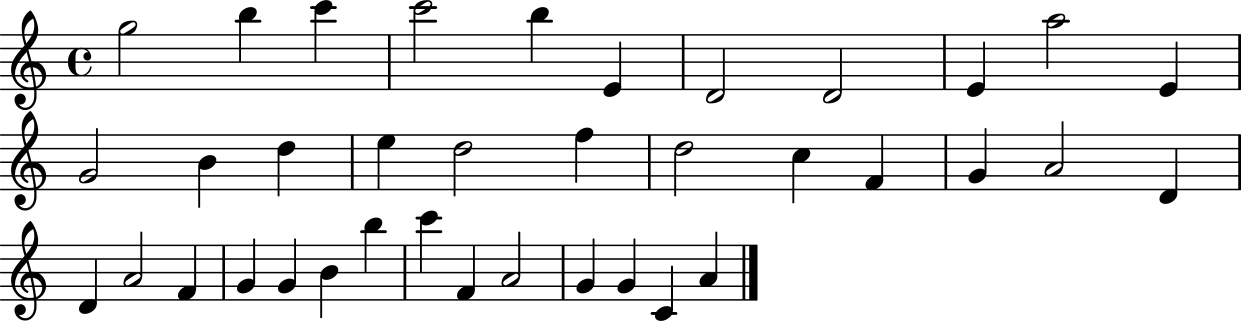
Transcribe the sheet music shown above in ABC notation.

X:1
T:
M:C
L:1/8
K:C
g4 b2 c'2 | c'4 b2 E2 | D4 D4 | E2 a4 E2 |
G4 B2 d2 | e2 d4 f2 | d4 c2 F2 | G2 A4 D2 |
D2 A4 F2 | G2 G2 B2 b2 | c'2 F2 A4 | G2 G2 C2 A2 |]